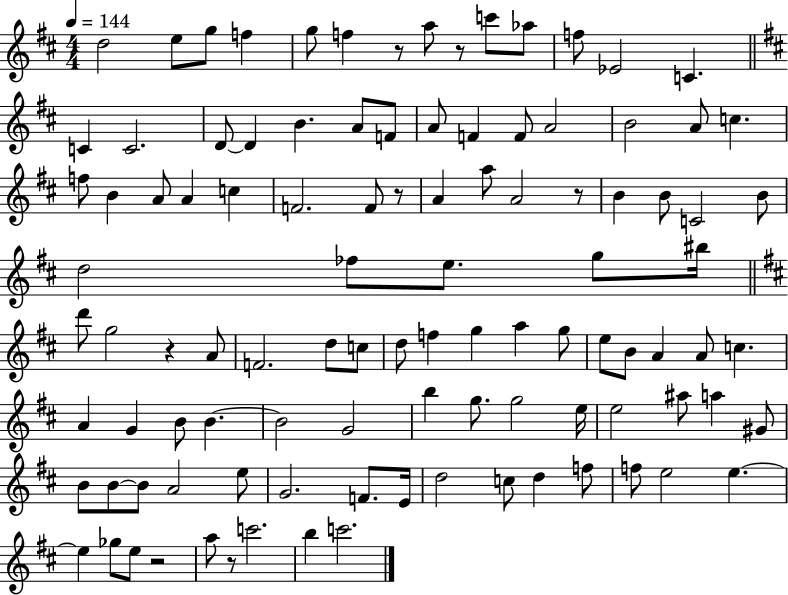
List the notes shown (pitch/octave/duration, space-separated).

D5/h E5/e G5/e F5/q G5/e F5/q R/e A5/e R/e C6/e Ab5/e F5/e Eb4/h C4/q. C4/q C4/h. D4/e D4/q B4/q. A4/e F4/e A4/e F4/q F4/e A4/h B4/h A4/e C5/q. F5/e B4/q A4/e A4/q C5/q F4/h. F4/e R/e A4/q A5/e A4/h R/e B4/q B4/e C4/h B4/e D5/h Fb5/e E5/e. G5/e B#5/s D6/e G5/h R/q A4/e F4/h. D5/e C5/e D5/e F5/q G5/q A5/q G5/e E5/e B4/e A4/q A4/e C5/q. A4/q G4/q B4/e B4/q. B4/h G4/h B5/q G5/e. G5/h E5/s E5/h A#5/e A5/q G#4/e B4/e B4/e B4/e A4/h E5/e G4/h. F4/e. E4/s D5/h C5/e D5/q F5/e F5/e E5/h E5/q. E5/q Gb5/e E5/e R/h A5/e R/e C6/h. B5/q C6/h.